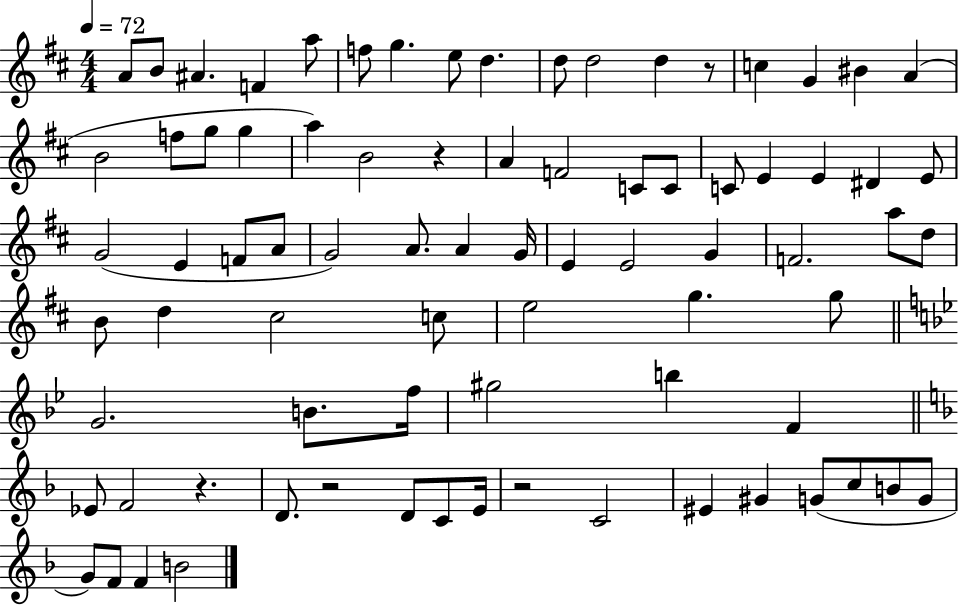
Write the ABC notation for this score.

X:1
T:
M:4/4
L:1/8
Q:1/4=72
K:D
A B ^A3 =F2 =a | =f g3 e d3 | d d4 d2 z | =c2 G2 ^B2 (A2 |
B4 =f g g2 | a2) B4 z2 | A2 =F4 =C =C | =C E2 E2 ^D2 E |
(G4 E2 =F A | G4) A3/2 A2 G/2 | E2 E4 G2 | =F6 a d |
B d2 c4 =c | e4 g3 g ||
K:Bb
G6 =B3/2 f/2 | ^g4 =b2 F2 ||
K:F
_E F4 z3 | D3/2 z4 D C E/2 | z4 C4 | ^E2 ^G2 (=G c =B =G |
G) F F2 =B4 |]